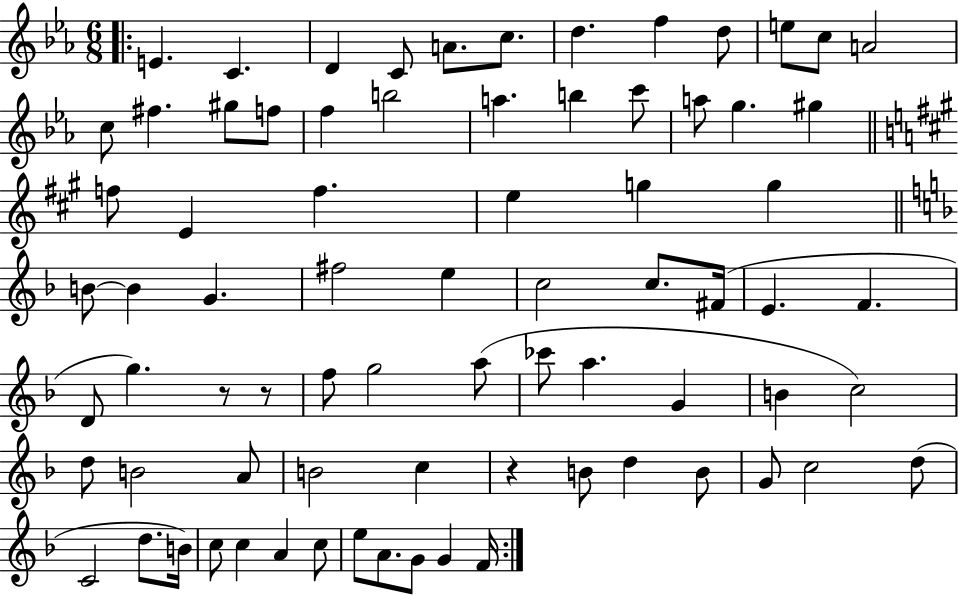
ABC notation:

X:1
T:
M:6/8
L:1/8
K:Eb
|: =E3 C3 | D2 C =A3/2 c3/2 | d3 f2 d | =e c =A4 |
c ^f3 ^g =f | f2 =b4 | =a3 =b2 c' | =a g3 ^g2 ||
K:A
=f E2 =f3 | e2 =g2 =g2 ||
K:F
=B- =B2 G3 | ^f4 e2 | c4 c3/2 (^F/2 | E3 F3 |
D g3) z z | f g4 (a | _c' a3 G2 | =B2 c4) |
d =B4 A | =B4 c2 | z2 =B d2 =B | G c4 (d |
C4 d3/2 =B/2) | c c2 A2 c | e A3/2 G G2 F/2 :|